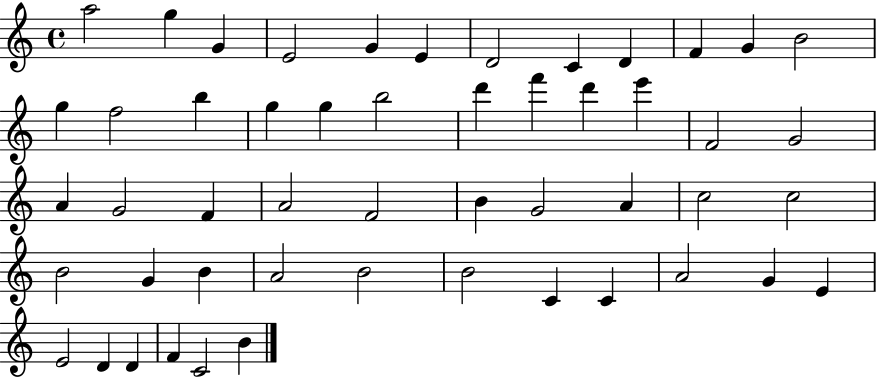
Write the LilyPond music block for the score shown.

{
  \clef treble
  \time 4/4
  \defaultTimeSignature
  \key c \major
  a''2 g''4 g'4 | e'2 g'4 e'4 | d'2 c'4 d'4 | f'4 g'4 b'2 | \break g''4 f''2 b''4 | g''4 g''4 b''2 | d'''4 f'''4 d'''4 e'''4 | f'2 g'2 | \break a'4 g'2 f'4 | a'2 f'2 | b'4 g'2 a'4 | c''2 c''2 | \break b'2 g'4 b'4 | a'2 b'2 | b'2 c'4 c'4 | a'2 g'4 e'4 | \break e'2 d'4 d'4 | f'4 c'2 b'4 | \bar "|."
}